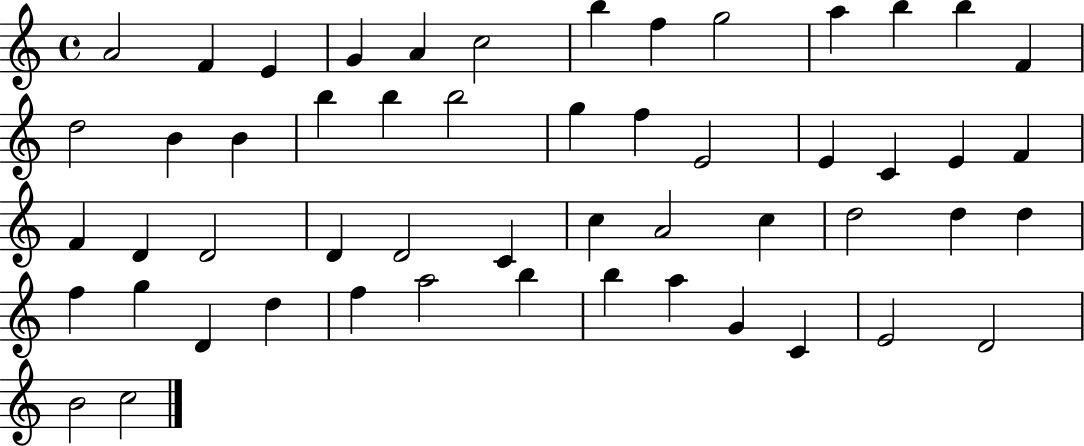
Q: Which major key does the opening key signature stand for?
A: C major